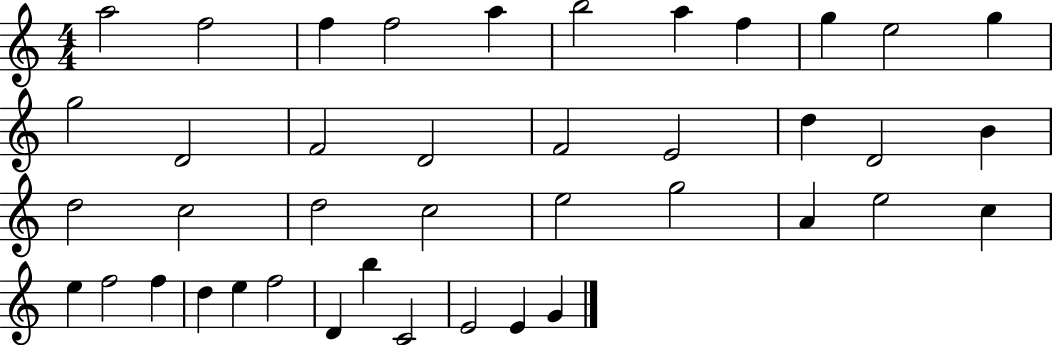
{
  \clef treble
  \numericTimeSignature
  \time 4/4
  \key c \major
  a''2 f''2 | f''4 f''2 a''4 | b''2 a''4 f''4 | g''4 e''2 g''4 | \break g''2 d'2 | f'2 d'2 | f'2 e'2 | d''4 d'2 b'4 | \break d''2 c''2 | d''2 c''2 | e''2 g''2 | a'4 e''2 c''4 | \break e''4 f''2 f''4 | d''4 e''4 f''2 | d'4 b''4 c'2 | e'2 e'4 g'4 | \break \bar "|."
}